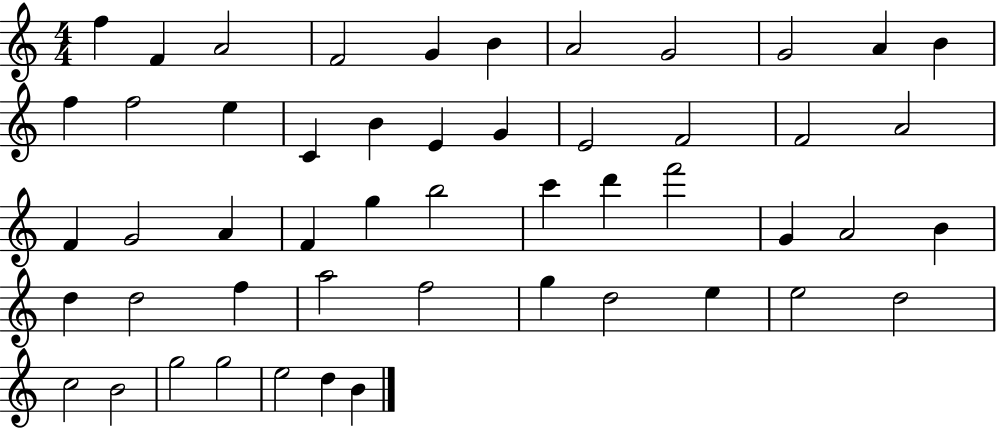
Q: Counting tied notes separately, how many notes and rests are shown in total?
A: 51